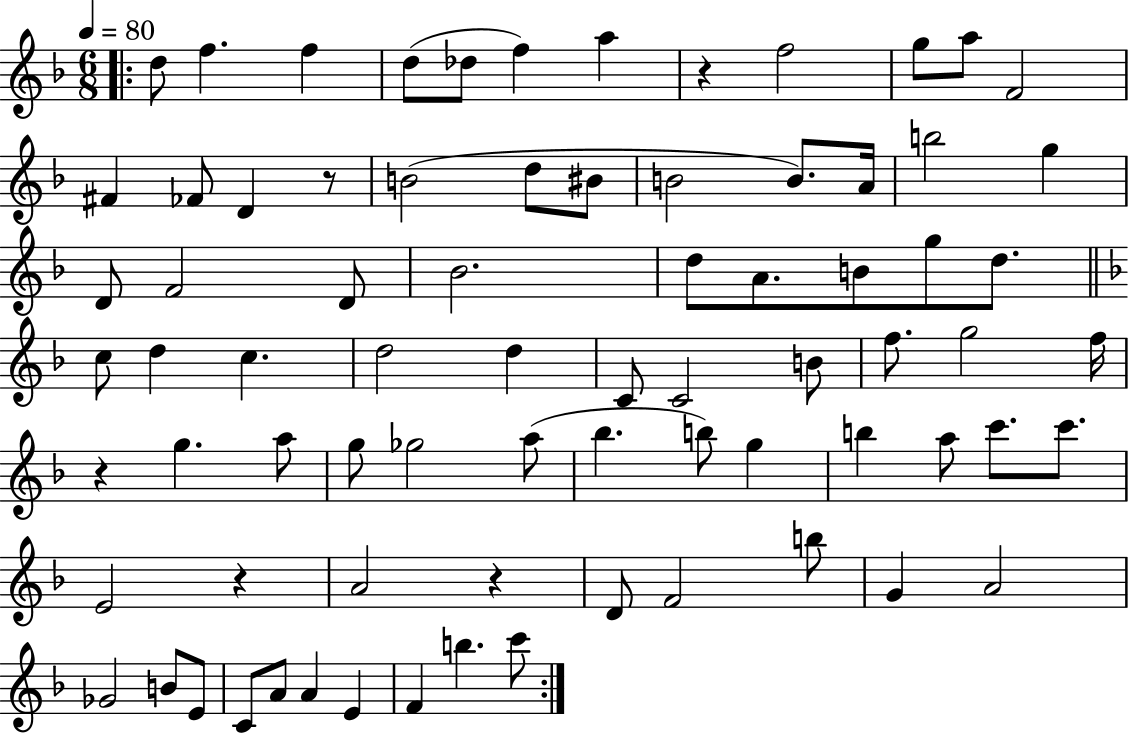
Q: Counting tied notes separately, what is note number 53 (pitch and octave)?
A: C6